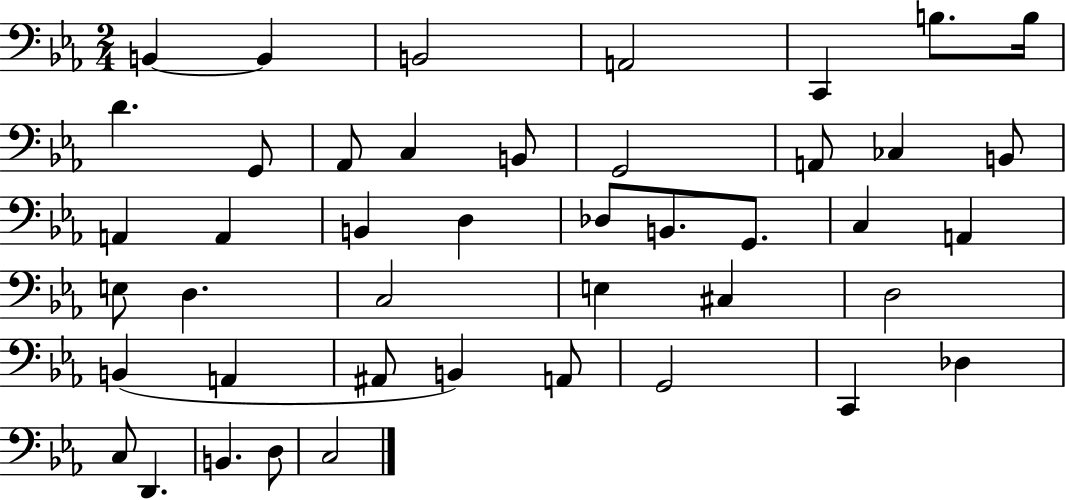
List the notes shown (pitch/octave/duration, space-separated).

B2/q B2/q B2/h A2/h C2/q B3/e. B3/s D4/q. G2/e Ab2/e C3/q B2/e G2/h A2/e Cb3/q B2/e A2/q A2/q B2/q D3/q Db3/e B2/e. G2/e. C3/q A2/q E3/e D3/q. C3/h E3/q C#3/q D3/h B2/q A2/q A#2/e B2/q A2/e G2/h C2/q Db3/q C3/e D2/q. B2/q. D3/e C3/h